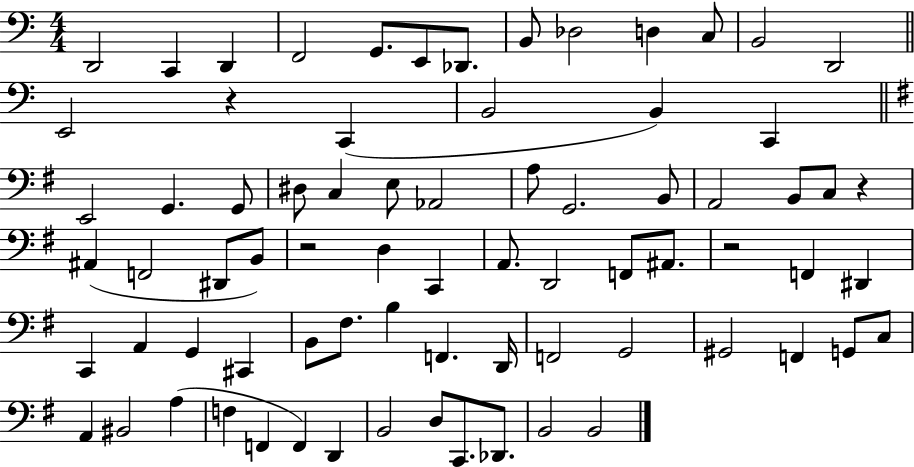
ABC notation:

X:1
T:
M:4/4
L:1/8
K:C clef=bass
D,,4 C,,2 D,,2 | F,,4 G,,3/2 E,, _D,,3/2 | B,, _D,4 =D,2 C, | B,,4 D,,4 ||
K:Am clef=bass
E,,4 z2 (C,,2 | B,,4 B,,2) C,,2 ||
K:Em clef=bass
E,,4 G,,3 G,, | ^D, C,2 E, _A,,4 | A, G,,6 B,, | A,,4 B,, C, z2 |
(^A,,2 =F,,4 ^D,, B,,) | z4 D,2 C,,2 | A,,3/2 D,,4 =F,, ^A,,3/2 | z4 =F,,2 ^D,,2 |
C,,2 A,,2 G,,2 ^C,,2 | B,, F,3/2 B,2 =F,,3 D,,/2 | =F,,4 G,,4 | ^G,,4 =F,,2 =G,, C, |
A,,2 ^B,,4 (A,2 | =F,2 =F,,2 =F,,2) D,,2 | B,,4 D, C,,3/2 _D,,3/2 | B,,4 B,,4 |]